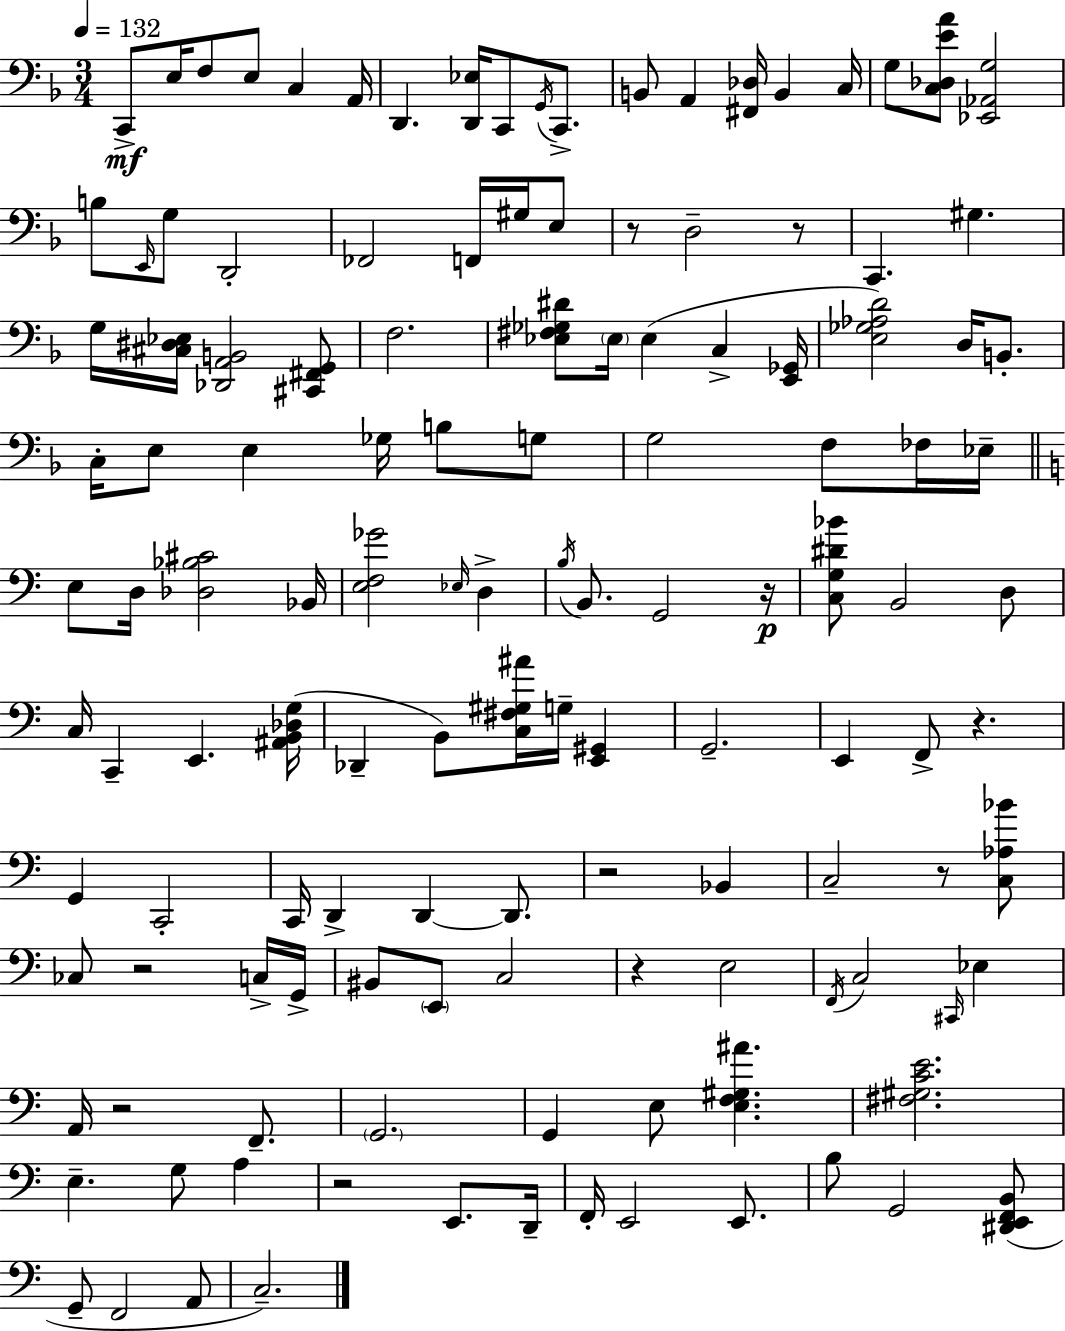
C2/e E3/s F3/e E3/e C3/q A2/s D2/q. [D2,Eb3]/s C2/e {G2/s} C2/e. B2/e A2/q [F#2,Db3]/s B2/q C3/s G3/e [C3,Db3,E4,A4]/e [Eb2,Ab2,G3]/h B3/e {E2/s} G3/e D2/h Fb2/h F2/s G#3/s E3/e R/e D3/h R/e C2/q. G#3/q. G3/s [C#3,D#3,Eb3]/s [Db2,A2,B2]/h [C#2,F#2,G2]/e F3/h. [Eb3,F#3,Gb3,D#4]/e Eb3/s Eb3/q C3/q [E2,Gb2]/s [E3,Gb3,Ab3,D4]/h D3/s B2/e. C3/s E3/e E3/q Gb3/s B3/e G3/e G3/h F3/e Fb3/s Eb3/s E3/e D3/s [Db3,Bb3,C#4]/h Bb2/s [E3,F3,Gb4]/h {Eb3/s} D3/q {B3/s} B2/e. G2/h R/s [C3,G3,D#4,Bb4]/e B2/h D3/e C3/s C2/q E2/q. [A#2,B2,Db3,G3]/s Db2/q B2/e [C3,F#3,G#3,A#4]/s G3/s [E2,G#2]/q G2/h. E2/q F2/e R/q. G2/q C2/h C2/s D2/q D2/q D2/e. R/h Bb2/q C3/h R/e [C3,Ab3,Bb4]/e Cb3/e R/h C3/s G2/s B#2/e E2/e C3/h R/q E3/h {F2/s} C3/h {C#2/s} Eb3/q A2/s R/h F2/e. G2/h. G2/q E3/e [E3,F3,G#3,A#4]/q. [F#3,G#3,C4,E4]/h. E3/q. G3/e A3/q R/h E2/e. D2/s F2/s E2/h E2/e. B3/e G2/h [D#2,E2,F2,B2]/e G2/e F2/h A2/e C3/h.